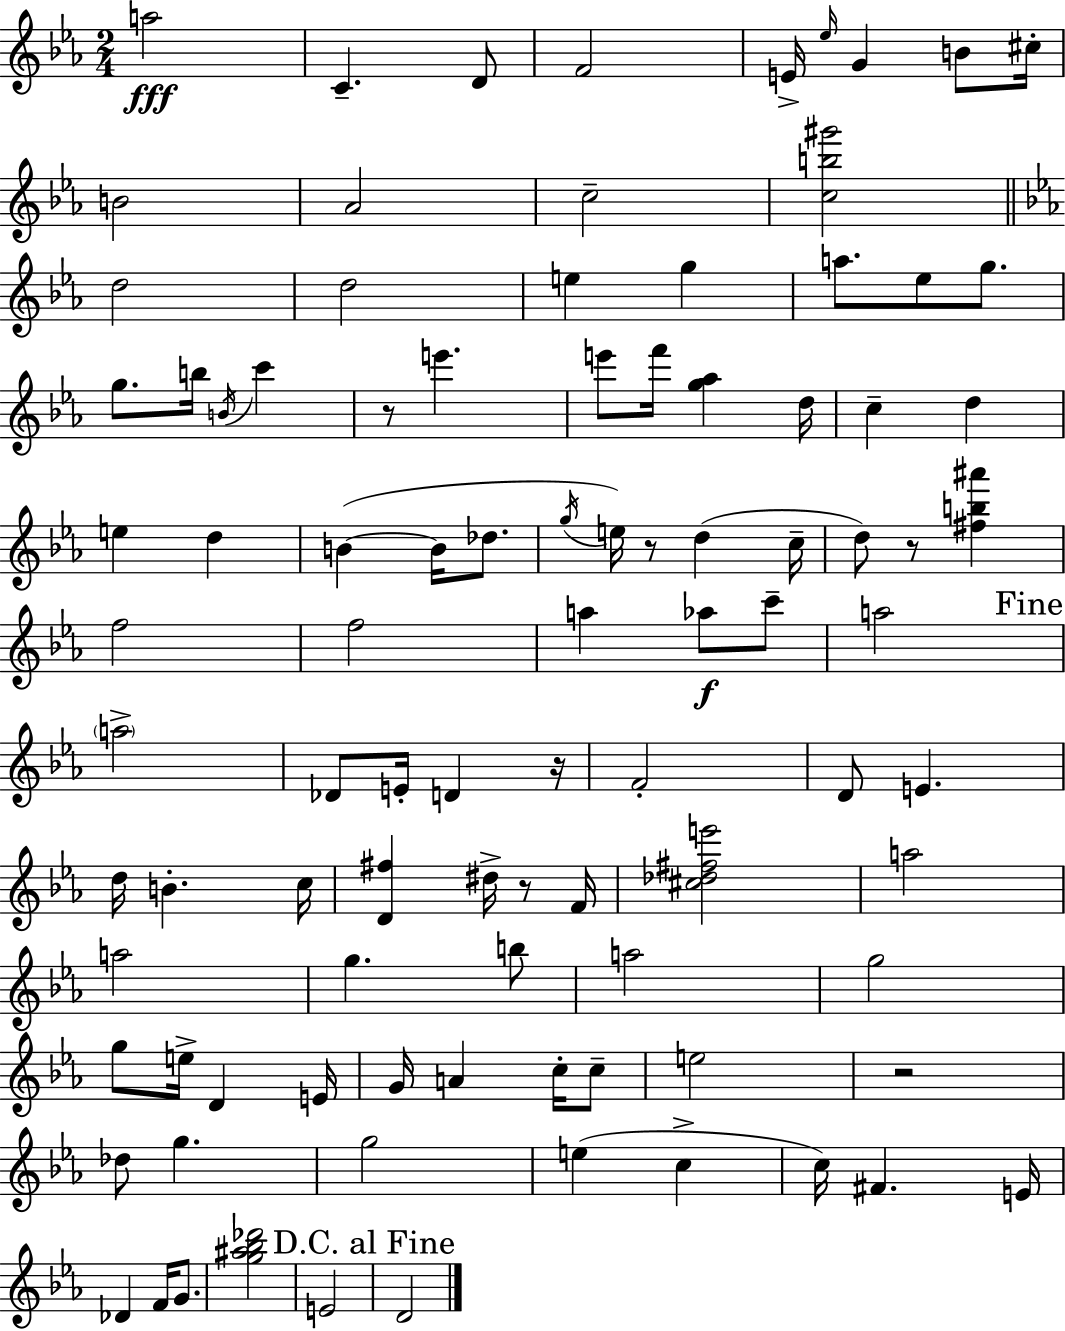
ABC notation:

X:1
T:
M:2/4
L:1/8
K:Eb
!fff!=a4 | !tenuto!C3 D | F4 | !accent!=E/2 {_e/2} G2 =B .^c/2 |
=B4 | A4 | !tenuto!c4 | [c=b^g']4 ||
K:Cm
d4 | d4 | =e2 g2 | =a3/2 e g3/2 |
g3/2 =b/2 {/=B/2} c'2 | z =e'3 | =e' f'/2 [ga]2 d/2 | !tenuto!c2 d2 |
=e2 d2 | (=B2- =B/2 _d3/2 | {/g/2} =e/2) z (d2 !tenuto!c/2 | d) z [^f=b^a']2 |
f4 | f4 | =a2 !f!_a !tenuto!c' | =a4 "^Fine"|
!accent!=a4 | _D .=E/2 =D2 z/2 | .F4 | D =E3 |
d/2 .=B3 c/2 | [D^f]2 !accent!^d/2 z =F/2 | [^c_d^f=e']4 | =a4 |
=a4 | g3 =b | =a4 | g4 |
g !accent!=e/2 D2 =E/2 | G/2 =A2 .c/2 !tenuto!c | =e4 | z4 |
_d g3 | g4 | (=e2 !accent!c2 | c/2) ^F3 =E/2 |
_D2 F/2 G3/2 | [g^ab_d']4 | =E4 | D4 "^D.C. al Fine"|]